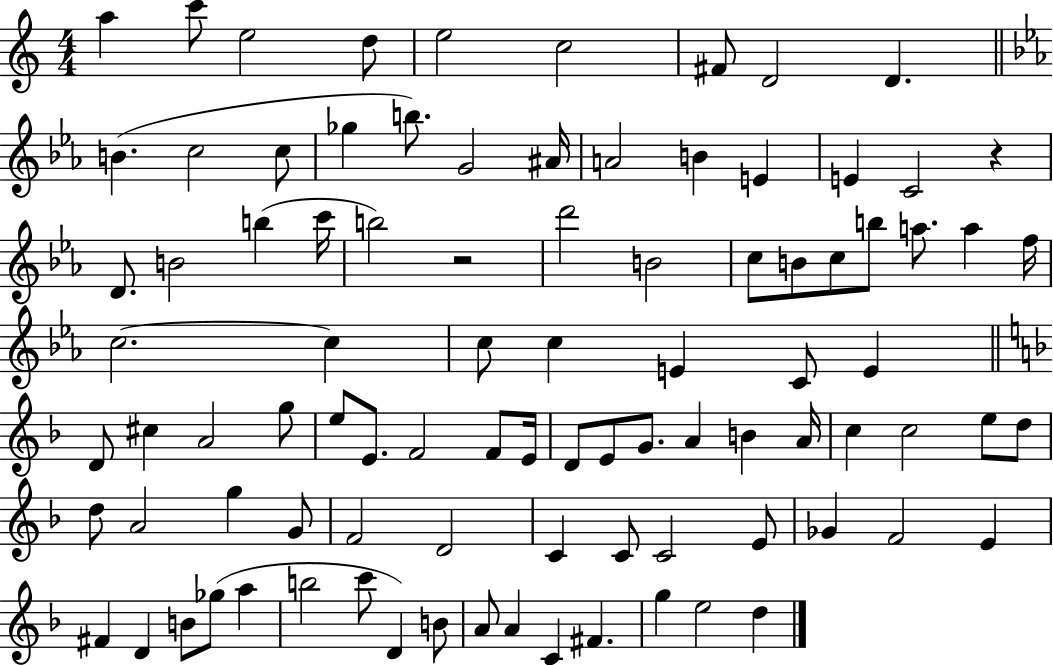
X:1
T:
M:4/4
L:1/8
K:C
a2 c' e4 d | e4 c4 | ^F D4 D3 ||
K:Eb
(=B3 c4 c | _g2 =b3/2) =G4 ^A/2 | =A4 =B2 =E2 | =E2 C4 z2 |
D3/2 =B4 (=b2 c'/2 | =b4) z4 | d'4 =B4 | c =B c =b =a3/2 =a2 f/2 |
c6- c2 | c c2 =E2 C =E2 ||
K:F
D ^c2 A4 g | e E3/2 F4 F E/2 | D E G3/2 A2 =B2 A/2 | c2 c4 e d |
d A4 g2 G | F4 D4 | C2 C C4 E | _G2 F4 E2 |
^F2 D2 =B (_g a2 | =b4 c' D2) =B | A A2 C2 ^F3 | g2 e4 d2 |]